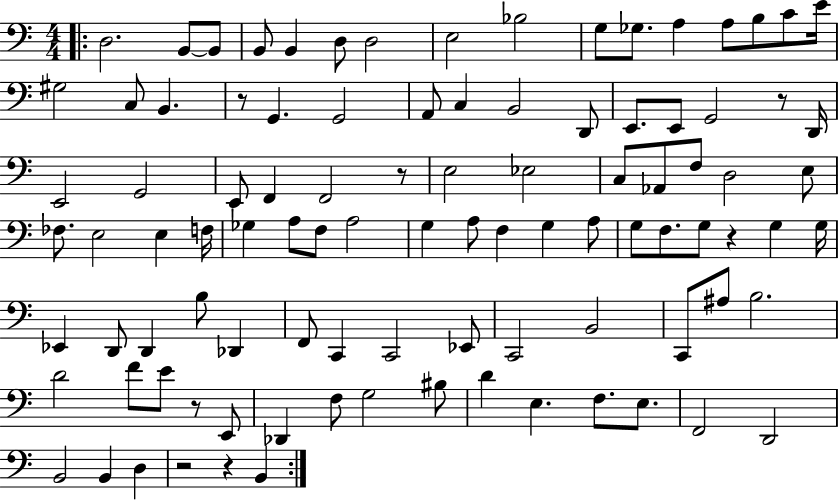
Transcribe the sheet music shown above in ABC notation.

X:1
T:
M:4/4
L:1/8
K:C clef=bass
|: D,6 B,,- B,, | B,, B,,2 D, D,4 | E,4 _B,4 | G, _G,3/2 A,2 A, B, C E/2 |
^G,4 C, B,,3 | z G,,3 G,,4 | A,, C,2 B,,4 D,, | E,,3/2 E,, G,,4 z D,,/2 |
E,,4 G,,4 | E,, F,,2 F,,4 z | E,4 _E,4 | C, _A,, F, D,4 E, |
_F,3/2 E,4 E,2 =F,/2 | _G,2 A, F, A,4 | G,2 A, F,2 G,2 A, | G, F,3/2 G, z2 G,2 G,/2 |
_E,,2 D,, D,,2 B, _D,,2 | F,, C,,2 C,,4 _E,, | C,,4 B,,4 | C,, ^A, B,6 |
D4 F E z E,, | _D,,2 F, G,4 ^B, | D2 E,3 F,3/2 E,3/2 | F,,4 D,,4 |
B,,4 B,,2 D,2 | z4 z2 B,,2 :|